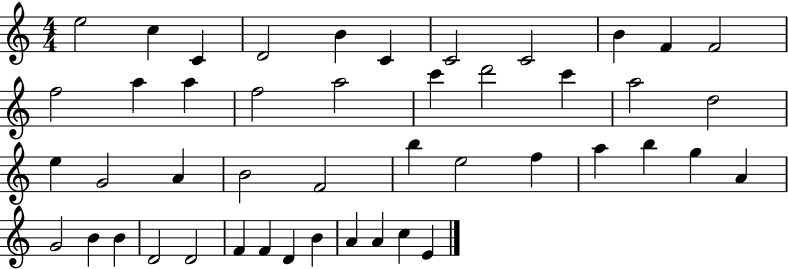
{
  \clef treble
  \numericTimeSignature
  \time 4/4
  \key c \major
  e''2 c''4 c'4 | d'2 b'4 c'4 | c'2 c'2 | b'4 f'4 f'2 | \break f''2 a''4 a''4 | f''2 a''2 | c'''4 d'''2 c'''4 | a''2 d''2 | \break e''4 g'2 a'4 | b'2 f'2 | b''4 e''2 f''4 | a''4 b''4 g''4 a'4 | \break g'2 b'4 b'4 | d'2 d'2 | f'4 f'4 d'4 b'4 | a'4 a'4 c''4 e'4 | \break \bar "|."
}